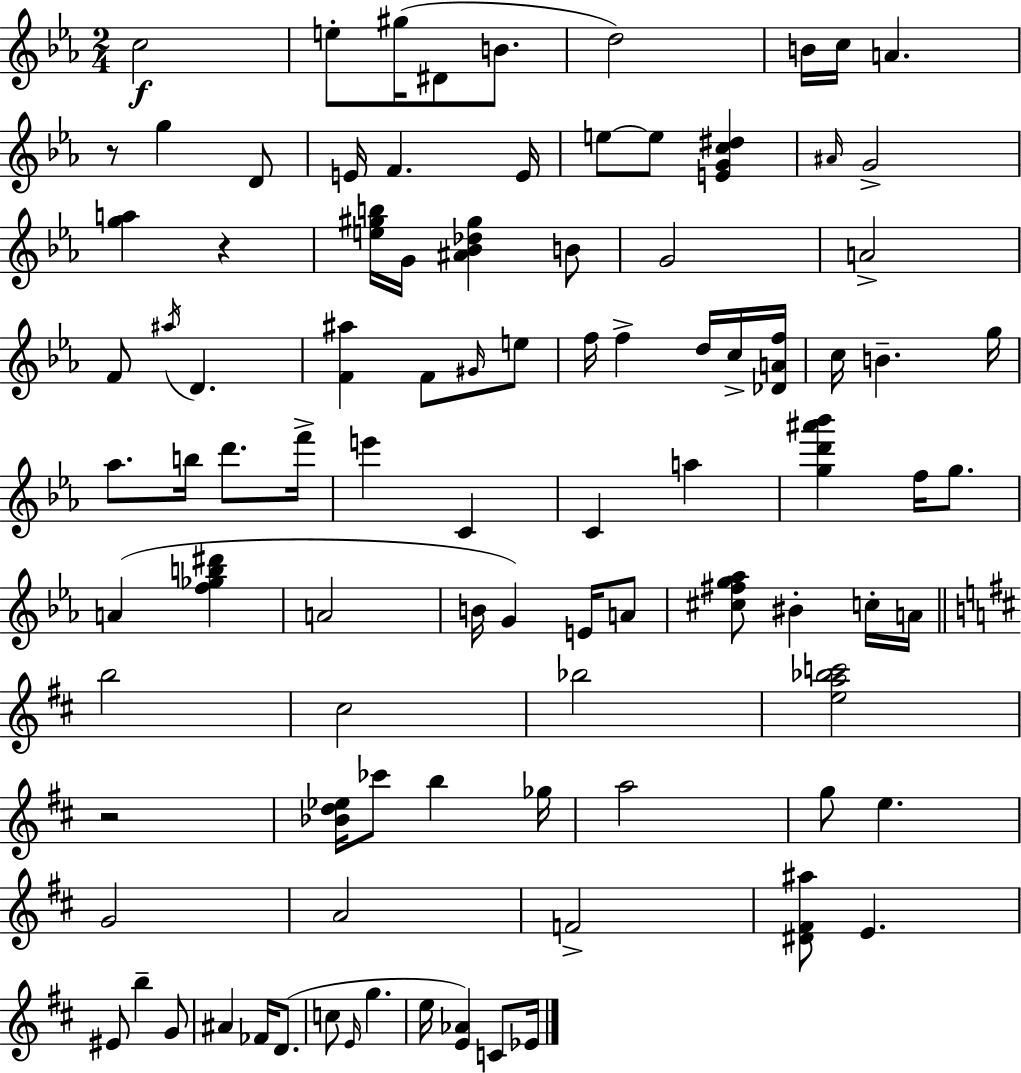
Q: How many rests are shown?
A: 3